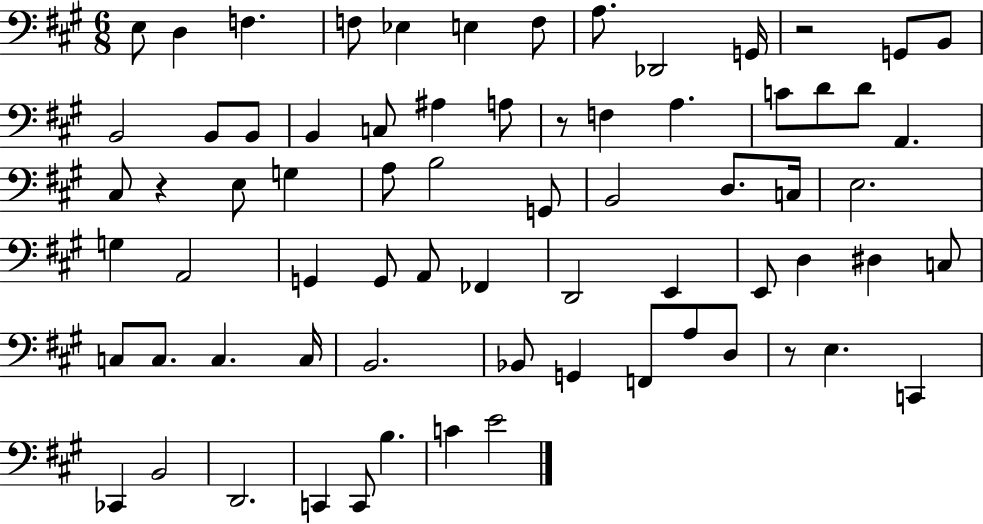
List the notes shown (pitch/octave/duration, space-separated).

E3/e D3/q F3/q. F3/e Eb3/q E3/q F3/e A3/e. Db2/h G2/s R/h G2/e B2/e B2/h B2/e B2/e B2/q C3/e A#3/q A3/e R/e F3/q A3/q. C4/e D4/e D4/e A2/q. C#3/e R/q E3/e G3/q A3/e B3/h G2/e B2/h D3/e. C3/s E3/h. G3/q A2/h G2/q G2/e A2/e Fb2/q D2/h E2/q E2/e D3/q D#3/q C3/e C3/e C3/e. C3/q. C3/s B2/h. Bb2/e G2/q F2/e A3/e D3/e R/e E3/q. C2/q Cb2/q B2/h D2/h. C2/q C2/e B3/q. C4/q E4/h